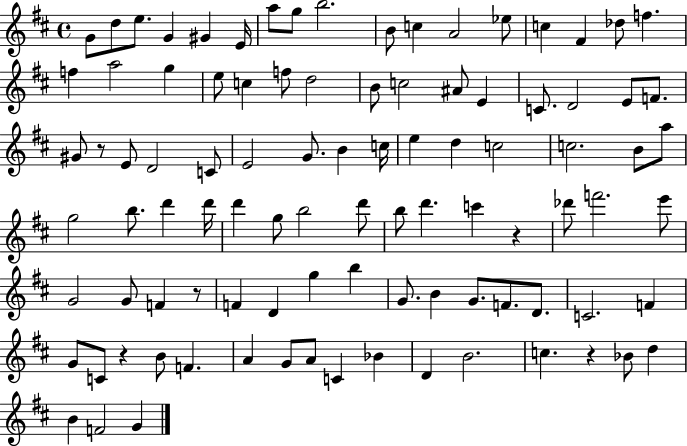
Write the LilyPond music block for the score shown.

{
  \clef treble
  \time 4/4
  \defaultTimeSignature
  \key d \major
  g'8 d''8 e''8. g'4 gis'4 e'16 | a''8 g''8 b''2. | b'8 c''4 a'2 ees''8 | c''4 fis'4 des''8 f''4. | \break f''4 a''2 g''4 | e''8 c''4 f''8 d''2 | b'8 c''2 ais'8 e'4 | c'8. d'2 e'8 f'8. | \break gis'8 r8 e'8 d'2 c'8 | e'2 g'8. b'4 c''16 | e''4 d''4 c''2 | c''2. b'8 a''8 | \break g''2 b''8. d'''4 d'''16 | d'''4 g''8 b''2 d'''8 | b''8 d'''4. c'''4 r4 | des'''8 f'''2. e'''8 | \break g'2 g'8 f'4 r8 | f'4 d'4 g''4 b''4 | g'8. b'4 g'8. f'8. d'8. | c'2. f'4 | \break g'8 c'8 r4 b'8 f'4. | a'4 g'8 a'8 c'4 bes'4 | d'4 b'2. | c''4. r4 bes'8 d''4 | \break b'4 f'2 g'4 | \bar "|."
}